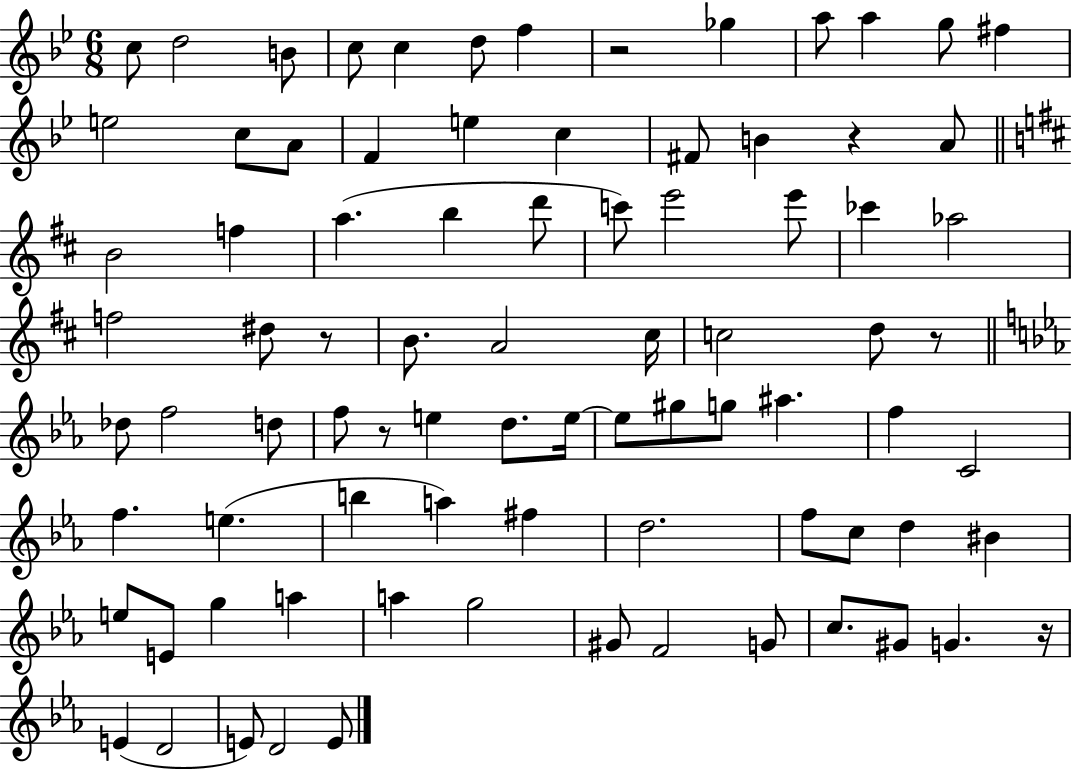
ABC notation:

X:1
T:
M:6/8
L:1/8
K:Bb
c d4 =B | c c2 d f2 | z4 _g2 | a a2 g ^f2 |
=e4 c A | F2 =e2 c2 | ^F =B2 z2 A ||
K:Bm
B4 =f2 | (a3 b2 d' | =c') e'4 e' | _c'2 _a4 |
=f4 ^d z | B3/2 A4 c/2 | =c4 d z ||
K:Eb
_d f4 =d | f z =e2 d3/2 =e/2- | =e ^g =g ^a3 | f2 C4 |
f3 (=e3 | =b2 =a2) ^f2 | d6 | f c d2 ^B2 |
=e =E g2 =a2 | =a2 g4 | ^G F4 =G | c3/2 ^G =G3 z/2 |
(=E2 D4 | =E) D4 =E |]